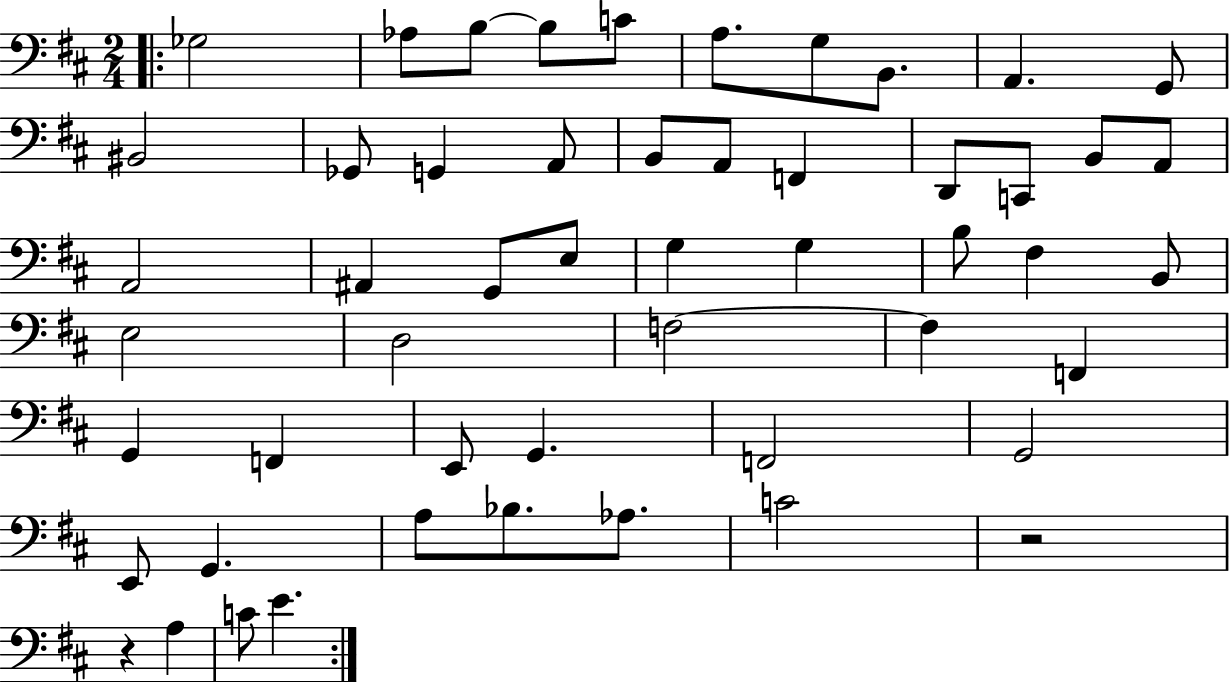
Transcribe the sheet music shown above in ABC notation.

X:1
T:
M:2/4
L:1/8
K:D clef=bass
|: _G,4 | _A, B,- B, =C | A,3/2 G, B,,3/2 | A,,3 G,, |
^B,,4 | _G,, =G,,2 A,, | B,, A,, =F,,2 | D,, =C,, B,, A,, |
A,,4 | ^A,,2 G,, E, | G,2 G,2 | B, F,2 B,, |
E,4 | D,4 | =F,4- | =F,2 =F,,2 |
G,,2 =F,,2 | E,, G,,3 | =F,,4 | G,,4 |
E,, G,,3 | A, _B,3/2 _A,3/2 | =C4 | z4 |
z2 A,2 | =C E3 :|